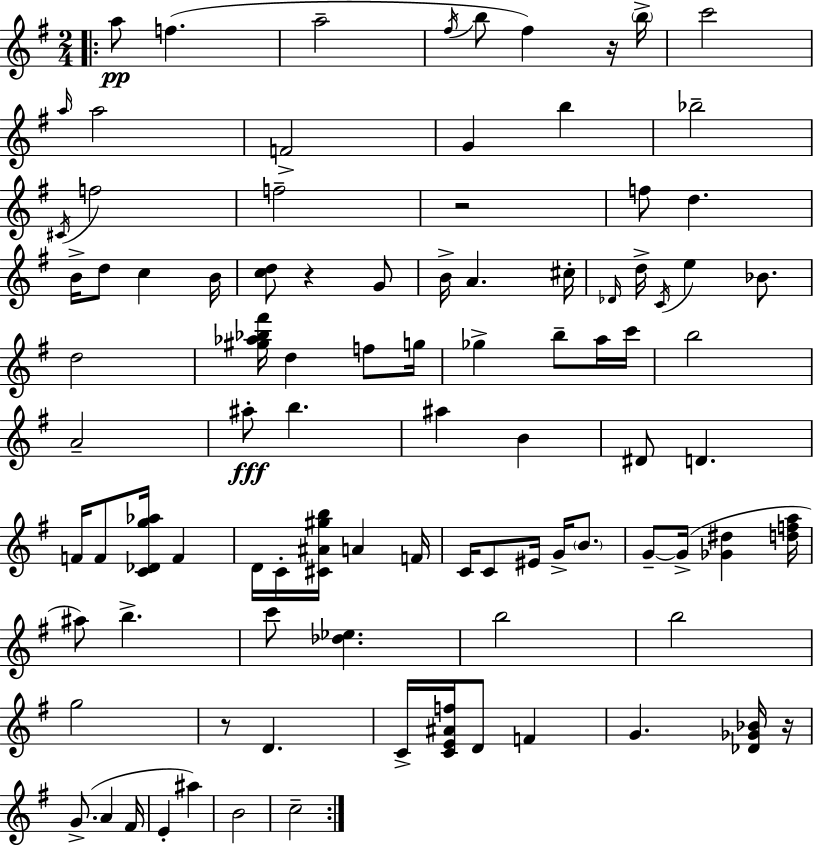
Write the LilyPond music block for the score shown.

{
  \clef treble
  \numericTimeSignature
  \time 2/4
  \key e \minor
  \repeat volta 2 { \bar ".|:" a''8\pp f''4.( | a''2-- | \acciaccatura { fis''16 } b''8 fis''4) r16 \parenthesize b''16-> | c'''2 | \break \grace { a''16 } a''2 | f'2-> | g'4 b''4 | bes''2-- | \break \acciaccatura { cis'16 } f''2 | f''2-- | r2 | f''8 d''4. | \break b'16-> d''8 c''4 b'16 | <c'' d''>8 r4 g'8 | b'16-> a'4. cis''16-. | \grace { des'16 } d''16-> \acciaccatura { c'16 } e''4 bes'8. | \break d''2 | <gis'' aes'' bes'' fis'''>16 d''4 f''8 g''16 | ges''4-> b''8-- a''16 c'''16 | b''2 | \break a'2-- | ais''8-.\fff b''4. | ais''4 b'4 | dis'8 d'4. | \break f'16 f'8 <c' des' g'' aes''>16 f'4 | d'16 c'16-. <cis' ais' gis'' b''>16 a'4 f'16 | c'16 c'8 eis'16 g'16-> \parenthesize b'8. | g'8--~ g'16->( <ges' dis''>4 <d'' f'' a''>16 | \break ais''8) b''4.-> | c'''8 <des'' ees''>4. | b''2 | b''2 | \break g''2 | r8 d'4. | c'16-> <c' e' ais' f''>16 d'8 f'4 | g'4. <des' ges' bes'>16 r16 | \break g'8.->( a'4 fis'16 | e'4-. ais''4) | b'2 | c''2-- | \break }
}